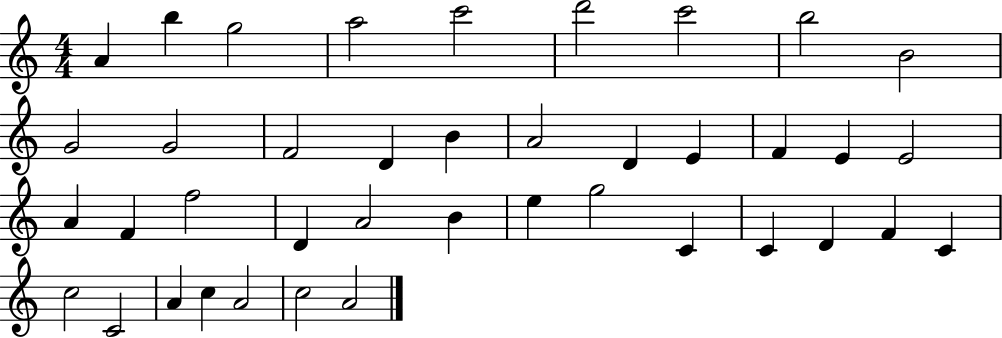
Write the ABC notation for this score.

X:1
T:
M:4/4
L:1/8
K:C
A2 b2 g4 | a4 c'4 | d'4 c'4 | b4 B4 |
G4 G4 | F4 D2 B2 | A4 D2 E2 | F2 E2 E4 |
A2 F2 f4 | D2 A4 B2 | e2 g4 C2 | C2 D2 F2 C2 |
c4 C4 | A2 c2 A4 | c4 A4 |]